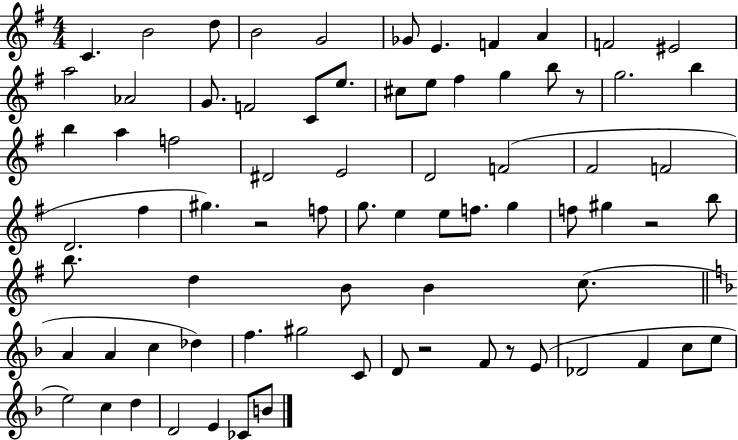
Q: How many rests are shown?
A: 5